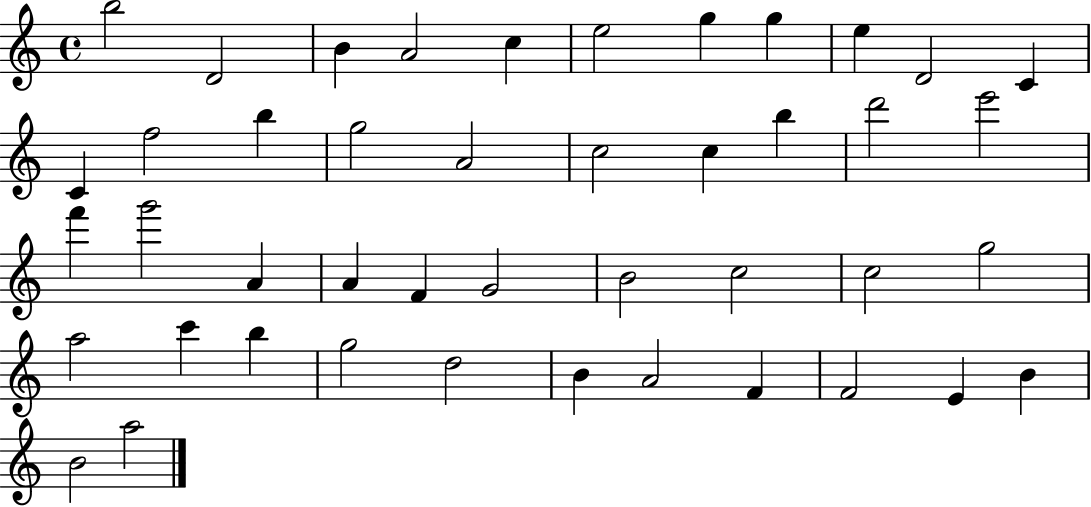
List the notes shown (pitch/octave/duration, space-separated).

B5/h D4/h B4/q A4/h C5/q E5/h G5/q G5/q E5/q D4/h C4/q C4/q F5/h B5/q G5/h A4/h C5/h C5/q B5/q D6/h E6/h F6/q G6/h A4/q A4/q F4/q G4/h B4/h C5/h C5/h G5/h A5/h C6/q B5/q G5/h D5/h B4/q A4/h F4/q F4/h E4/q B4/q B4/h A5/h